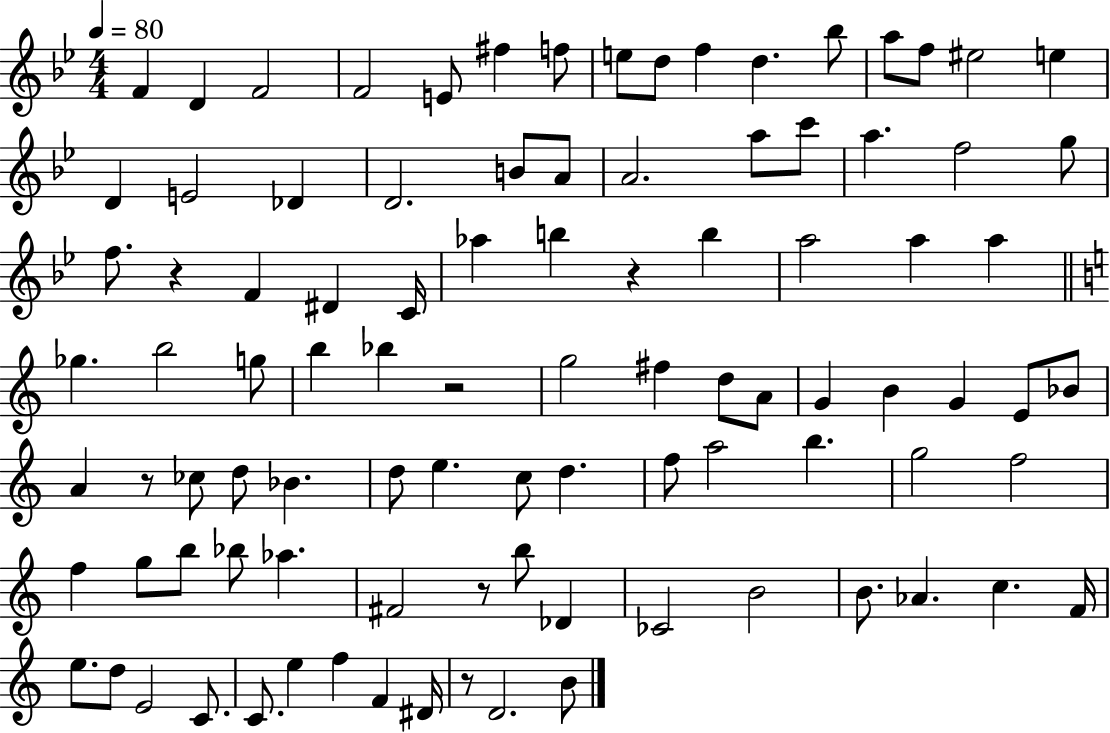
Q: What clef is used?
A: treble